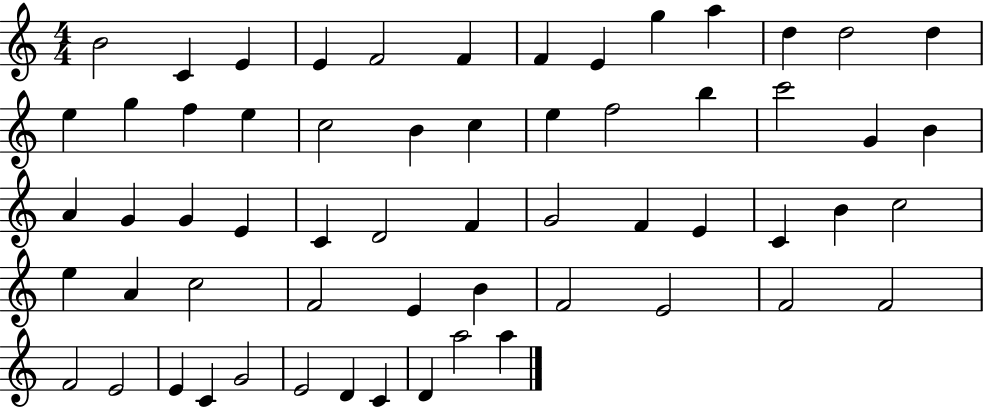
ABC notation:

X:1
T:
M:4/4
L:1/8
K:C
B4 C2 E2 | E2 F4 F2 | F2 E2 g2 a2 | d2 d4 d2 |
e2 g2 f2 e2 | c4 B2 c2 | e2 f4 b2 | c'4 G2 B2 |
A2 G2 G2 E2 | C2 D4 F2 | G4 F2 E2 | C2 B2 c4 |
e2 A2 c4 | F4 E2 B2 | F4 E4 | F4 F4 |
F4 E4 | E2 C2 G4 | E4 D2 C2 | D2 a4 a2 |]